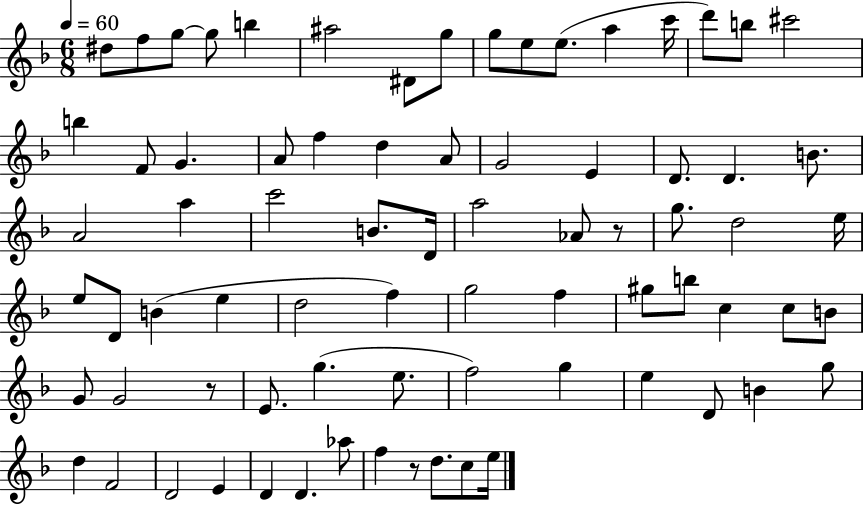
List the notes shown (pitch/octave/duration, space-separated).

D#5/e F5/e G5/e G5/e B5/q A#5/h D#4/e G5/e G5/e E5/e E5/e. A5/q C6/s D6/e B5/e C#6/h B5/q F4/e G4/q. A4/e F5/q D5/q A4/e G4/h E4/q D4/e. D4/q. B4/e. A4/h A5/q C6/h B4/e. D4/s A5/h Ab4/e R/e G5/e. D5/h E5/s E5/e D4/e B4/q E5/q D5/h F5/q G5/h F5/q G#5/e B5/e C5/q C5/e B4/e G4/e G4/h R/e E4/e. G5/q. E5/e. F5/h G5/q E5/q D4/e B4/q G5/e D5/q F4/h D4/h E4/q D4/q D4/q. Ab5/e F5/q R/e D5/e. C5/e E5/s